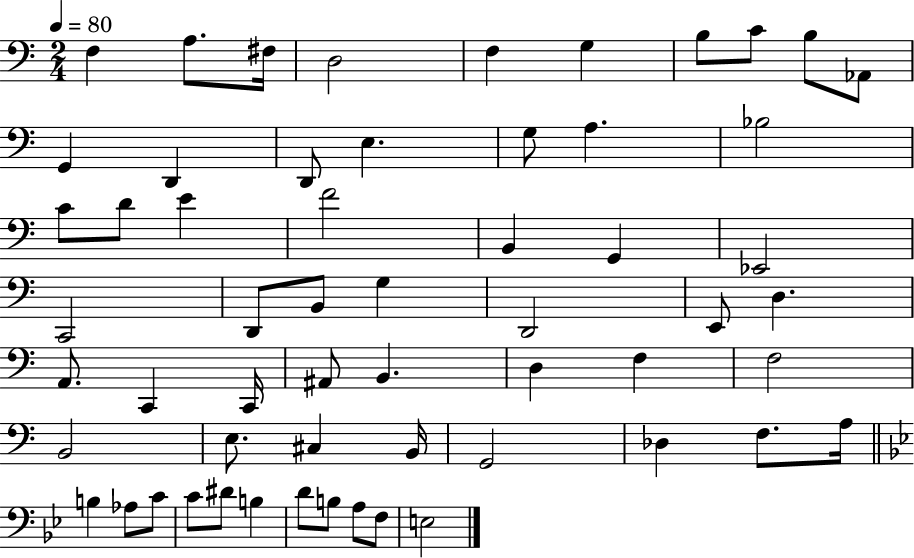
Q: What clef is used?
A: bass